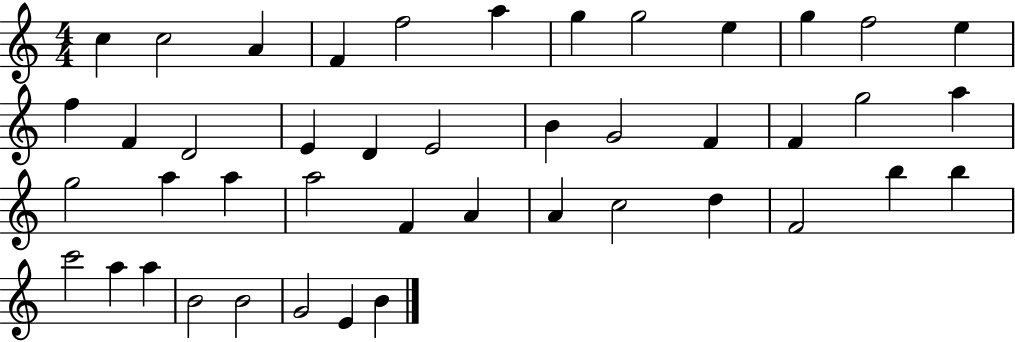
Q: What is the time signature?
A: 4/4